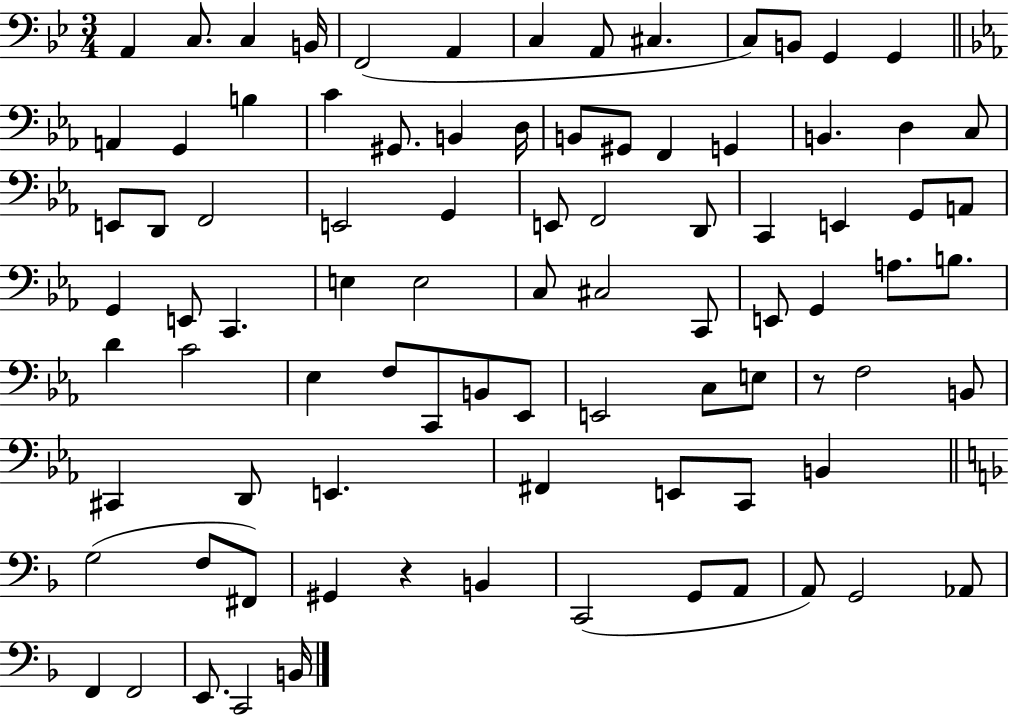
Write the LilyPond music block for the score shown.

{
  \clef bass
  \numericTimeSignature
  \time 3/4
  \key bes \major
  a,4 c8. c4 b,16 | f,2( a,4 | c4 a,8 cis4. | c8) b,8 g,4 g,4 | \break \bar "||" \break \key c \minor a,4 g,4 b4 | c'4 gis,8. b,4 d16 | b,8 gis,8 f,4 g,4 | b,4. d4 c8 | \break e,8 d,8 f,2 | e,2 g,4 | e,8 f,2 d,8 | c,4 e,4 g,8 a,8 | \break g,4 e,8 c,4. | e4 e2 | c8 cis2 c,8 | e,8 g,4 a8. b8. | \break d'4 c'2 | ees4 f8 c,8 b,8 ees,8 | e,2 c8 e8 | r8 f2 b,8 | \break cis,4 d,8 e,4. | fis,4 e,8 c,8 b,4 | \bar "||" \break \key f \major g2( f8 fis,8) | gis,4 r4 b,4 | c,2( g,8 a,8 | a,8) g,2 aes,8 | \break f,4 f,2 | e,8. c,2 b,16 | \bar "|."
}